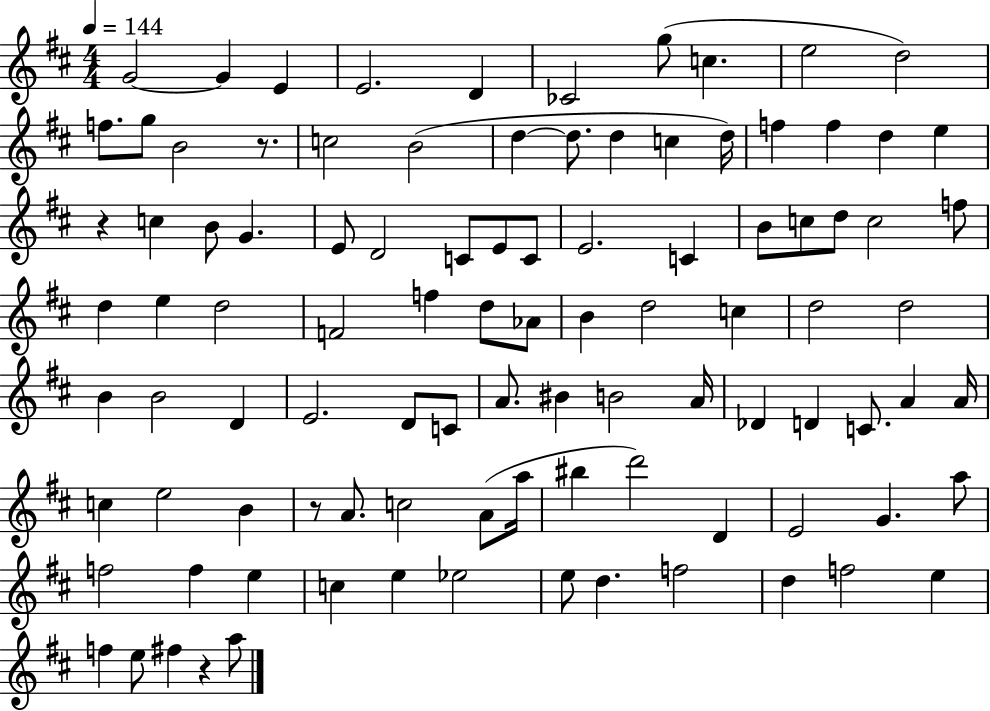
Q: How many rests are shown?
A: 4